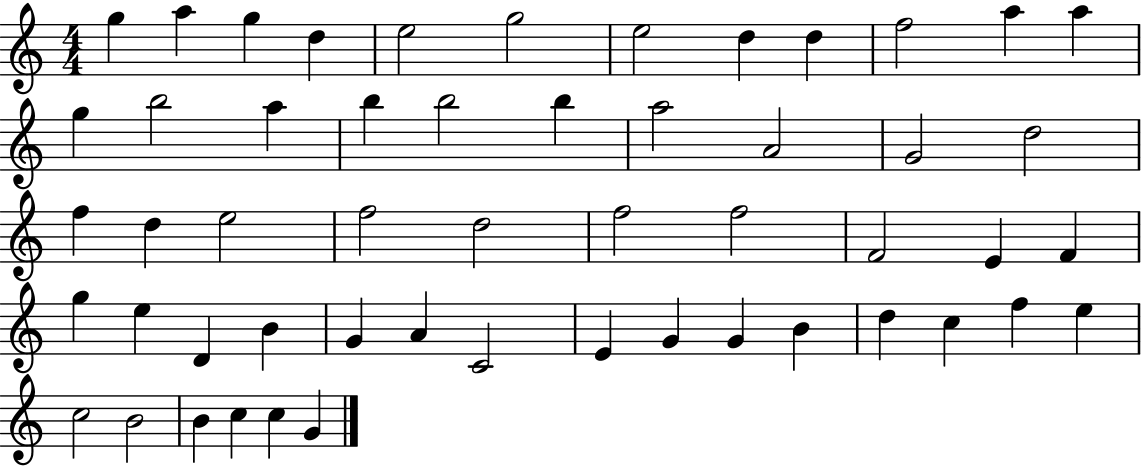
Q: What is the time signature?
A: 4/4